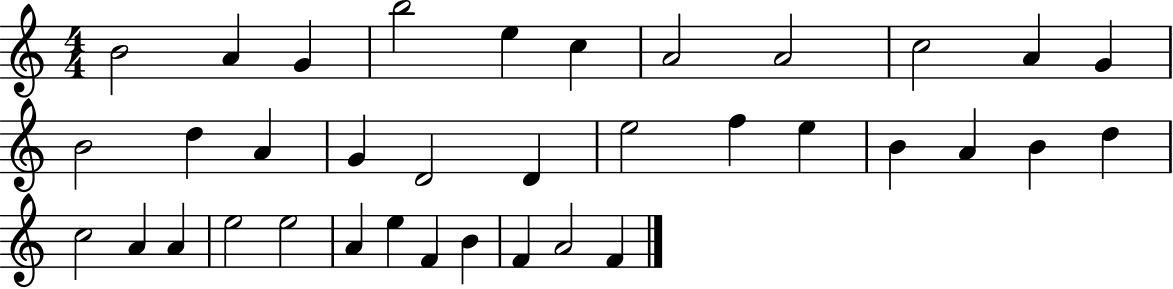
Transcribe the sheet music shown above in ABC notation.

X:1
T:
M:4/4
L:1/8
K:C
B4 A2 G2 | b4 e2 c2 | A4 A4 | c4 A2 G2 |
B4 d2 A2 | G2 D4 D2 | e4 f2 e2 | B2 A2 B2 d2 |
c4 A2 A2 | e4 e4 | A2 e2 F2 B2 | F2 A4 F2 |]